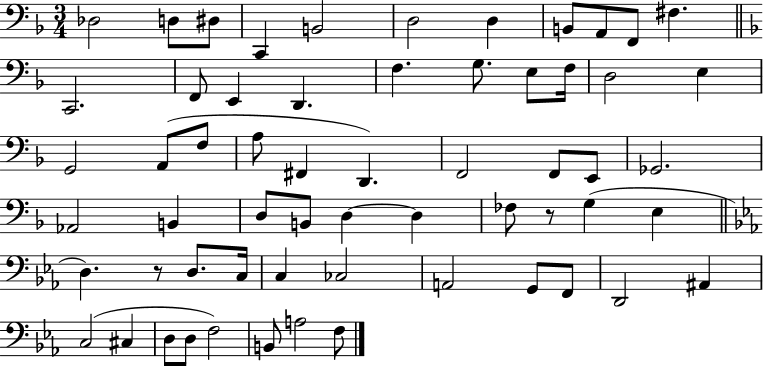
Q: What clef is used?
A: bass